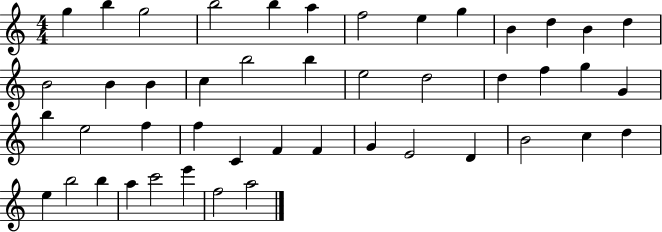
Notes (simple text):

G5/q B5/q G5/h B5/h B5/q A5/q F5/h E5/q G5/q B4/q D5/q B4/q D5/q B4/h B4/q B4/q C5/q B5/h B5/q E5/h D5/h D5/q F5/q G5/q G4/q B5/q E5/h F5/q F5/q C4/q F4/q F4/q G4/q E4/h D4/q B4/h C5/q D5/q E5/q B5/h B5/q A5/q C6/h E6/q F5/h A5/h